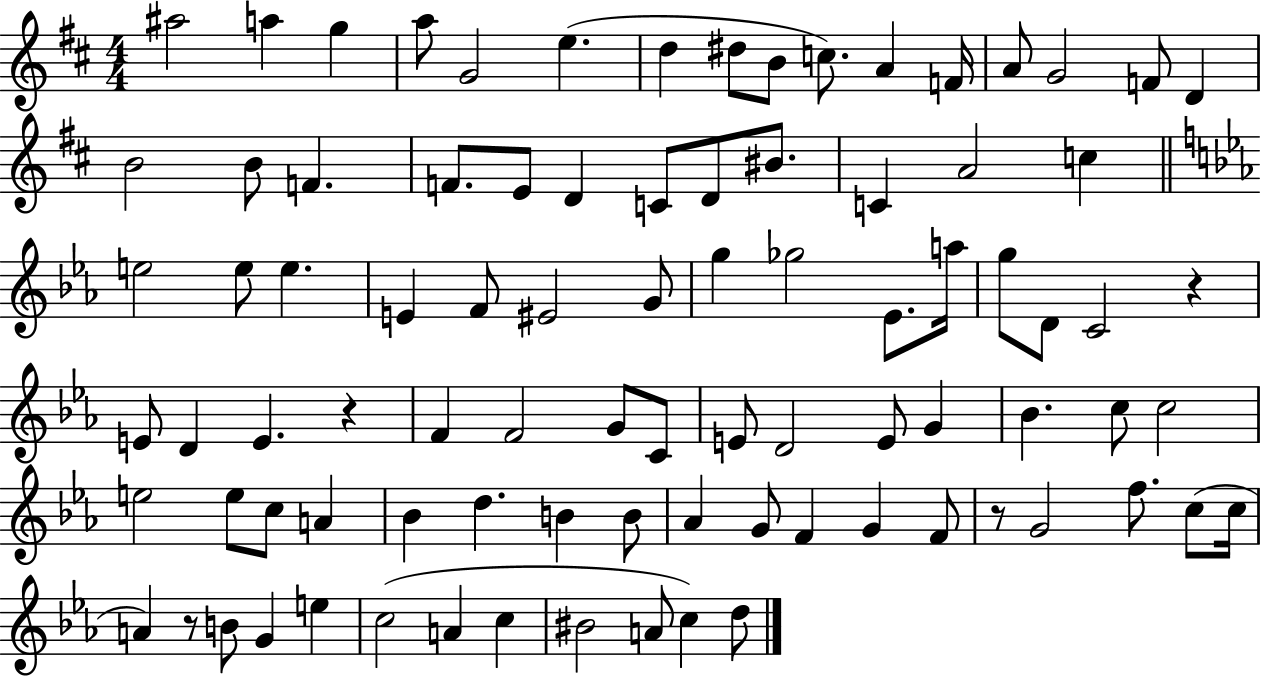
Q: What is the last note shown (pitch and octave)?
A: D5